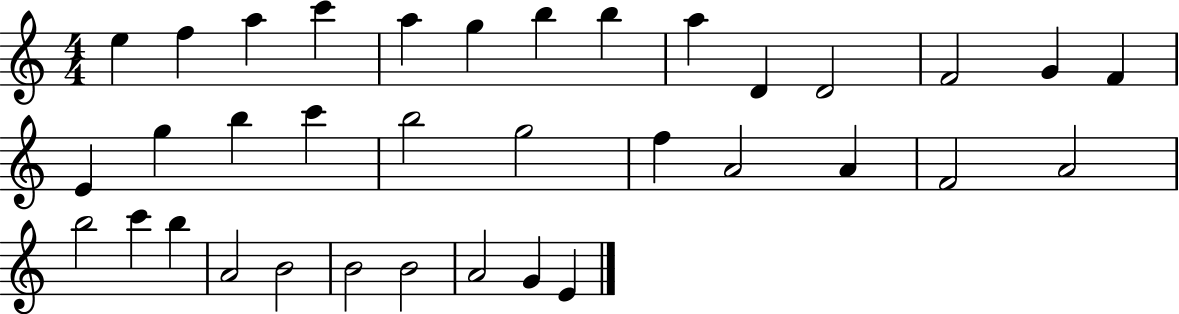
X:1
T:
M:4/4
L:1/8
K:C
e2 f2 a2 c'2 | a2 g2 b2 b2 | a2 D2 D4 | F4 G2 F2 |
E2 g2 b2 c'2 | b4 g4 | f2 A4 A2 | F4 A4 |
b4 c'2 b2 | A4 B4 | B4 B4 | A4 G2 E2 |]